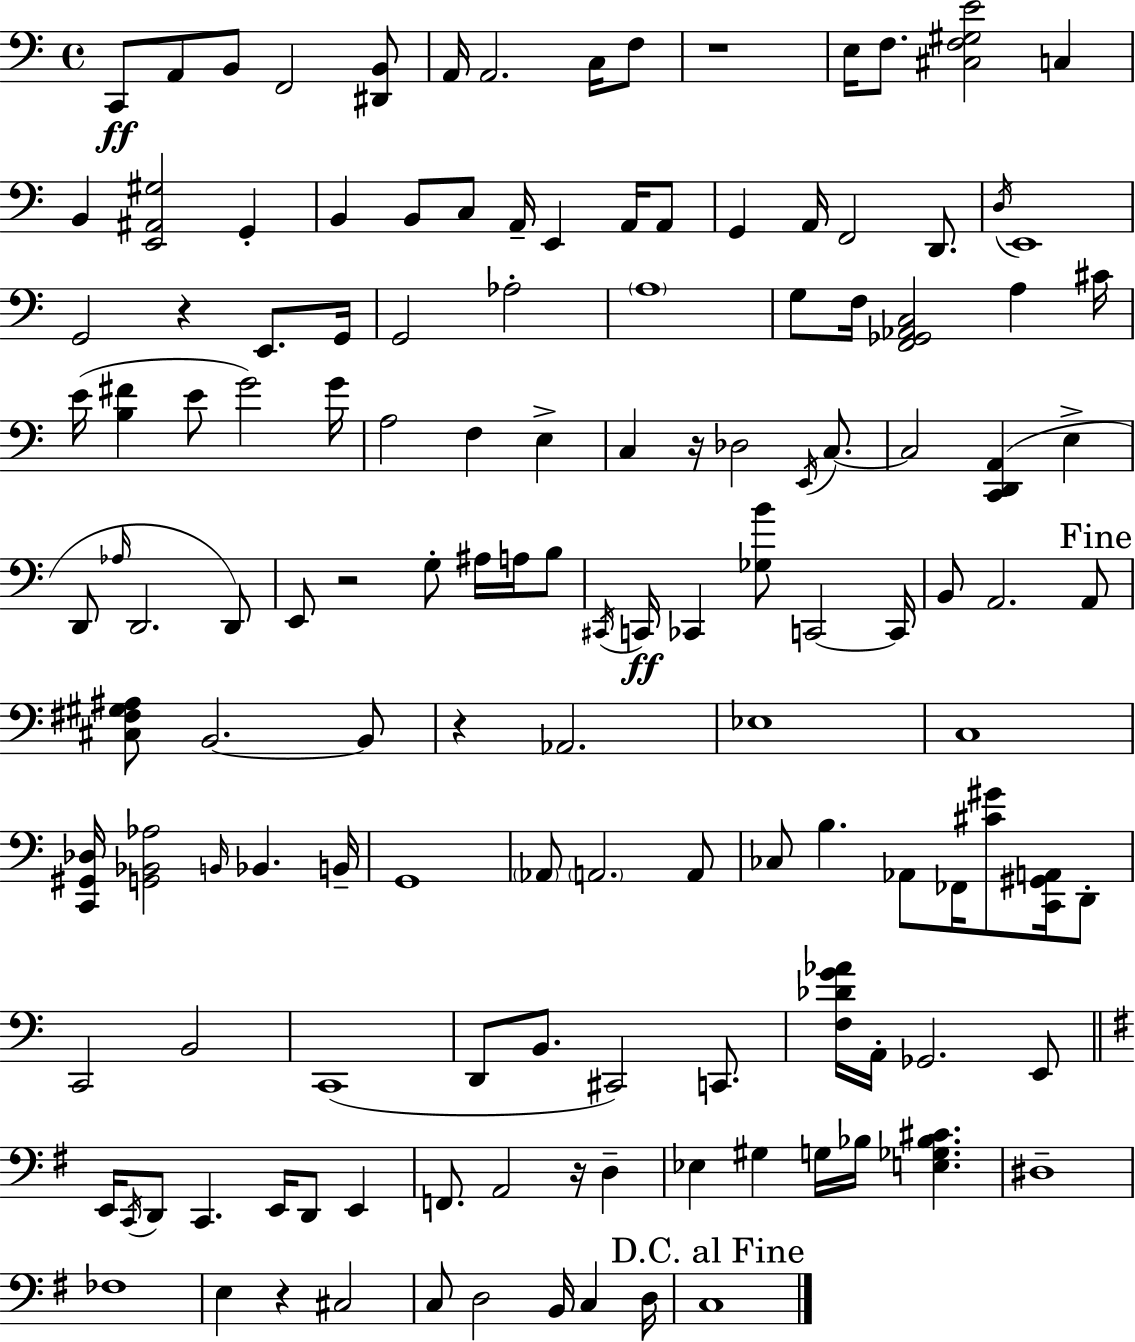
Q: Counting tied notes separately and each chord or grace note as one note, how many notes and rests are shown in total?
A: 138